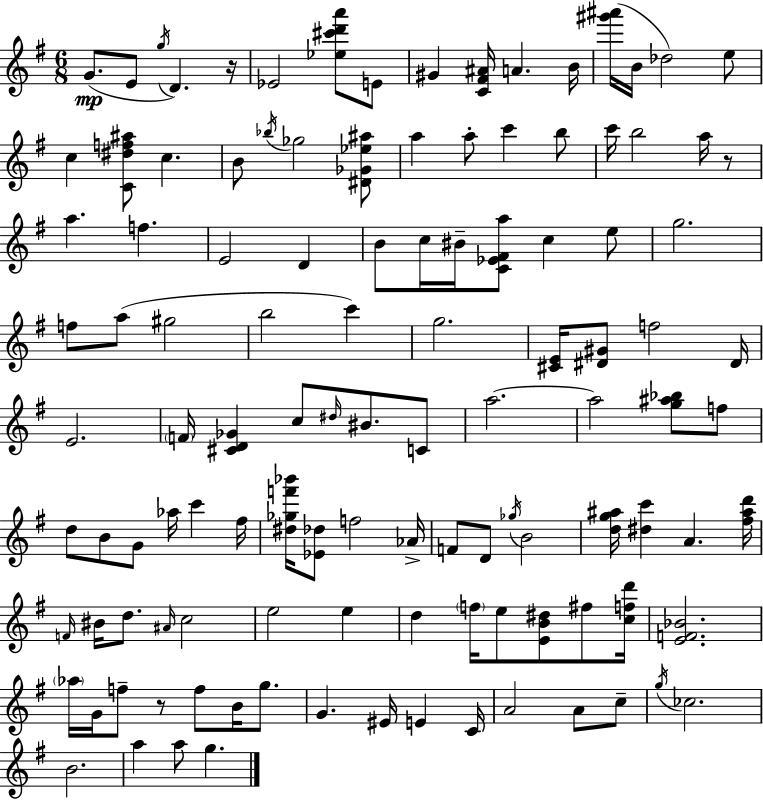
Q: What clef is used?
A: treble